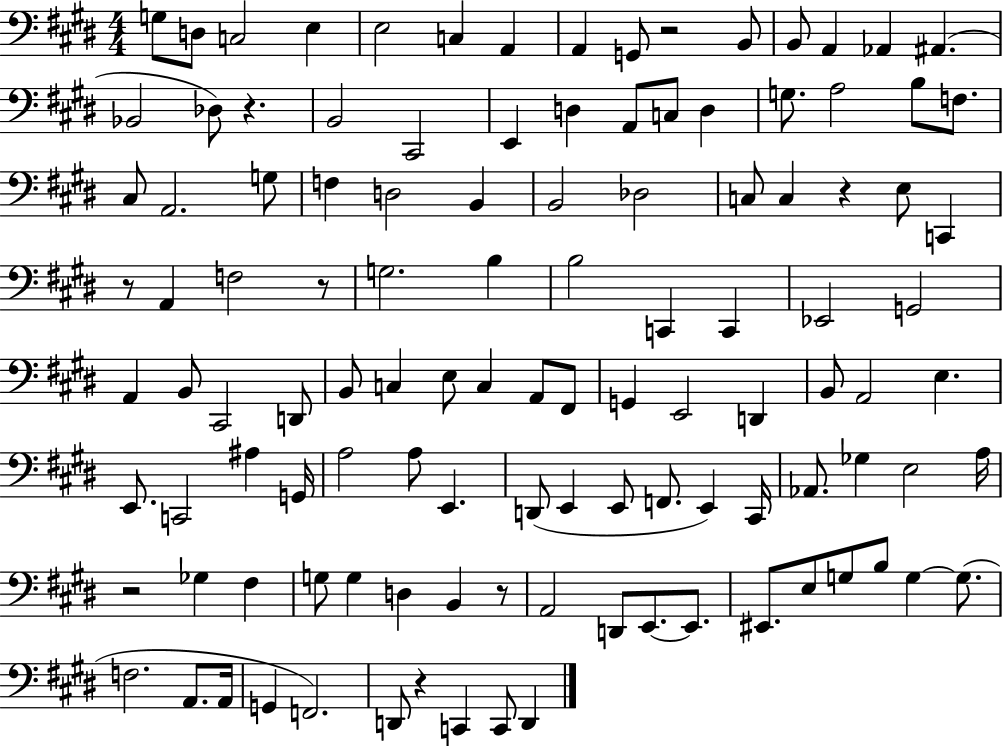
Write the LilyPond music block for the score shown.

{
  \clef bass
  \numericTimeSignature
  \time 4/4
  \key e \major
  g8 d8 c2 e4 | e2 c4 a,4 | a,4 g,8 r2 b,8 | b,8 a,4 aes,4 ais,4.( | \break bes,2 des8) r4. | b,2 cis,2 | e,4 d4 a,8 c8 d4 | g8. a2 b8 f8. | \break cis8 a,2. g8 | f4 d2 b,4 | b,2 des2 | c8 c4 r4 e8 c,4 | \break r8 a,4 f2 r8 | g2. b4 | b2 c,4 c,4 | ees,2 g,2 | \break a,4 b,8 cis,2 d,8 | b,8 c4 e8 c4 a,8 fis,8 | g,4 e,2 d,4 | b,8 a,2 e4. | \break e,8. c,2 ais4 g,16 | a2 a8 e,4. | d,8( e,4 e,8 f,8. e,4) cis,16 | aes,8. ges4 e2 a16 | \break r2 ges4 fis4 | g8 g4 d4 b,4 r8 | a,2 d,8 e,8.~ e,8. | eis,8. e8 g8 b8 g4~ g8.( | \break f2. a,8. a,16 | g,4 f,2.) | d,8 r4 c,4 c,8 d,4 | \bar "|."
}